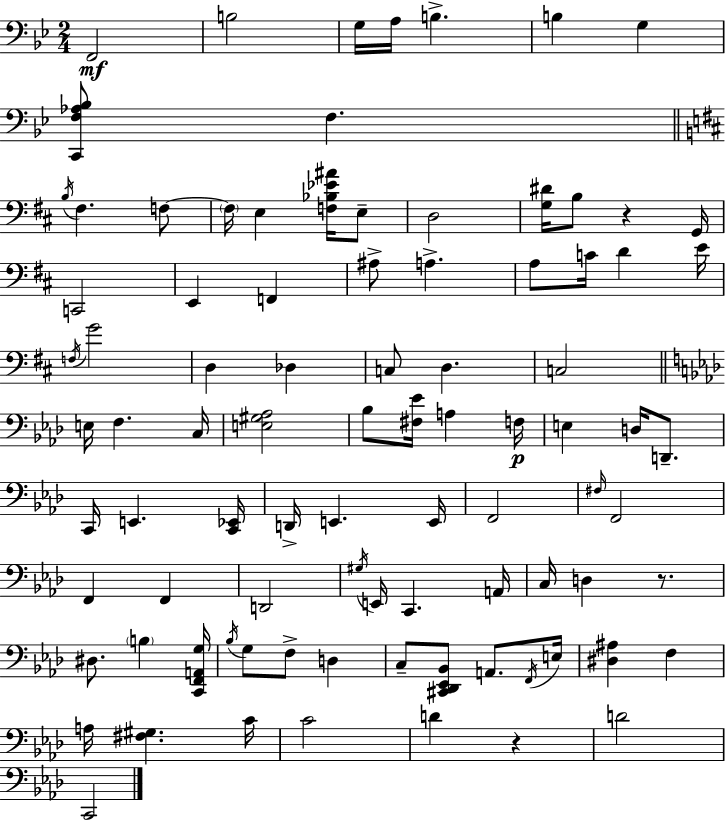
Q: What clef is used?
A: bass